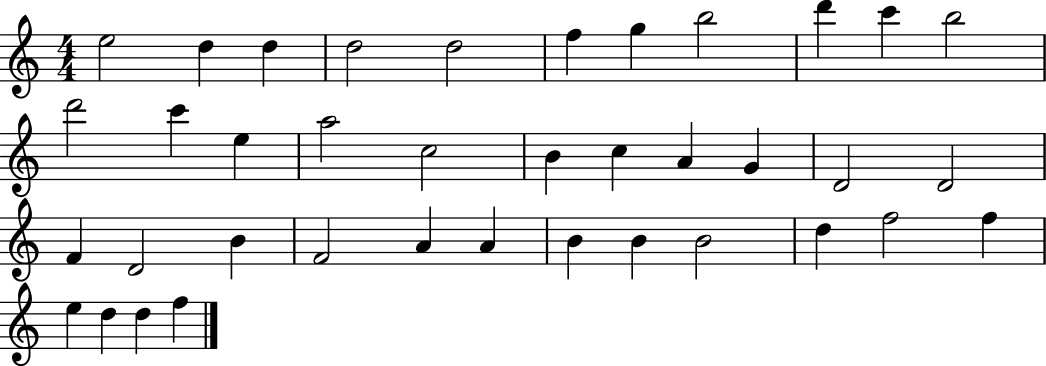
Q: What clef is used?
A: treble